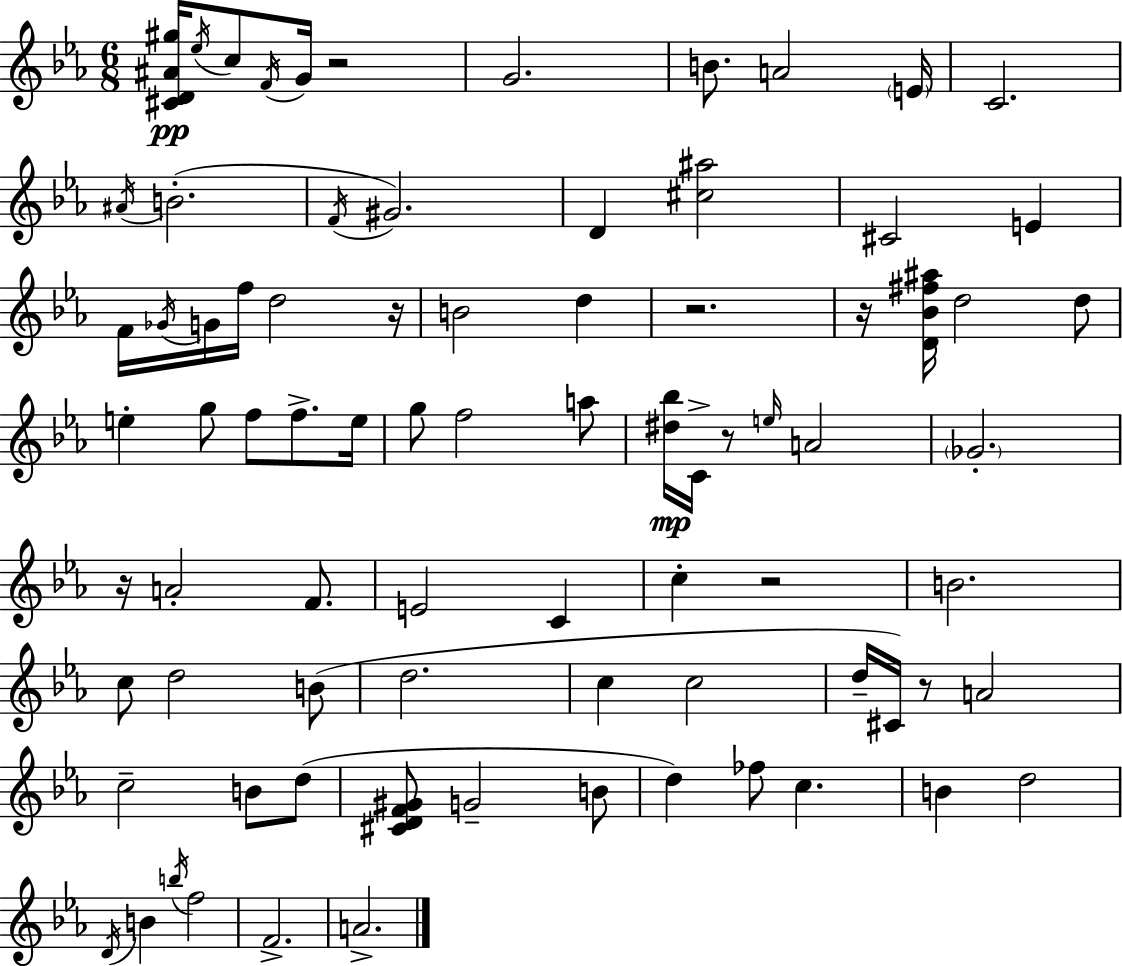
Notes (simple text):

[C#4,D4,A#4,G#5]/s {Eb5/s} C5/e {F4/s} G4/s R/h G4/h. B4/e. A4/h E4/s C4/h. {A#4/s} B4/h. {F4/s} G#4/h. D4/q [C#5,A#5]/h C#4/h E4/q F4/s {Gb4/s} G4/s F5/s D5/h R/s B4/h D5/q R/h. R/s [D4,Bb4,F#5,A#5]/s D5/h D5/e E5/q G5/e F5/e F5/e. E5/s G5/e F5/h A5/e [D#5,Bb5]/s C4/s R/e {E5/s} A4/h Gb4/h. R/s A4/h F4/e. E4/h C4/q C5/q R/h B4/h. C5/e D5/h B4/e D5/h. C5/q C5/h D5/s C#4/s R/e A4/h C5/h B4/e D5/e [C#4,D4,F4,G#4]/e G4/h B4/e D5/q Fb5/e C5/q. B4/q D5/h {D4/s} B4/q {B5/s} F5/h F4/h. A4/h.